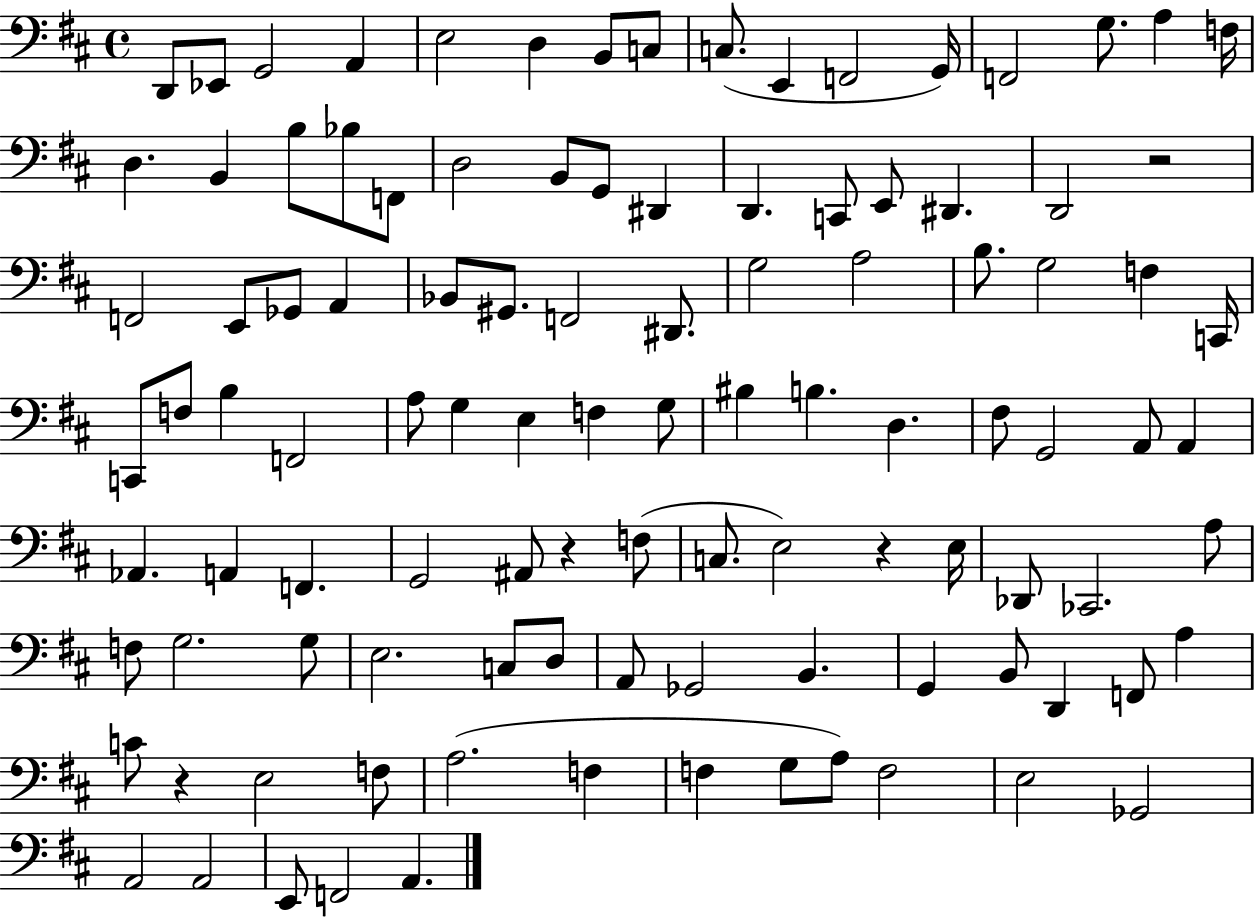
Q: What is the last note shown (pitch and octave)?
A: A2